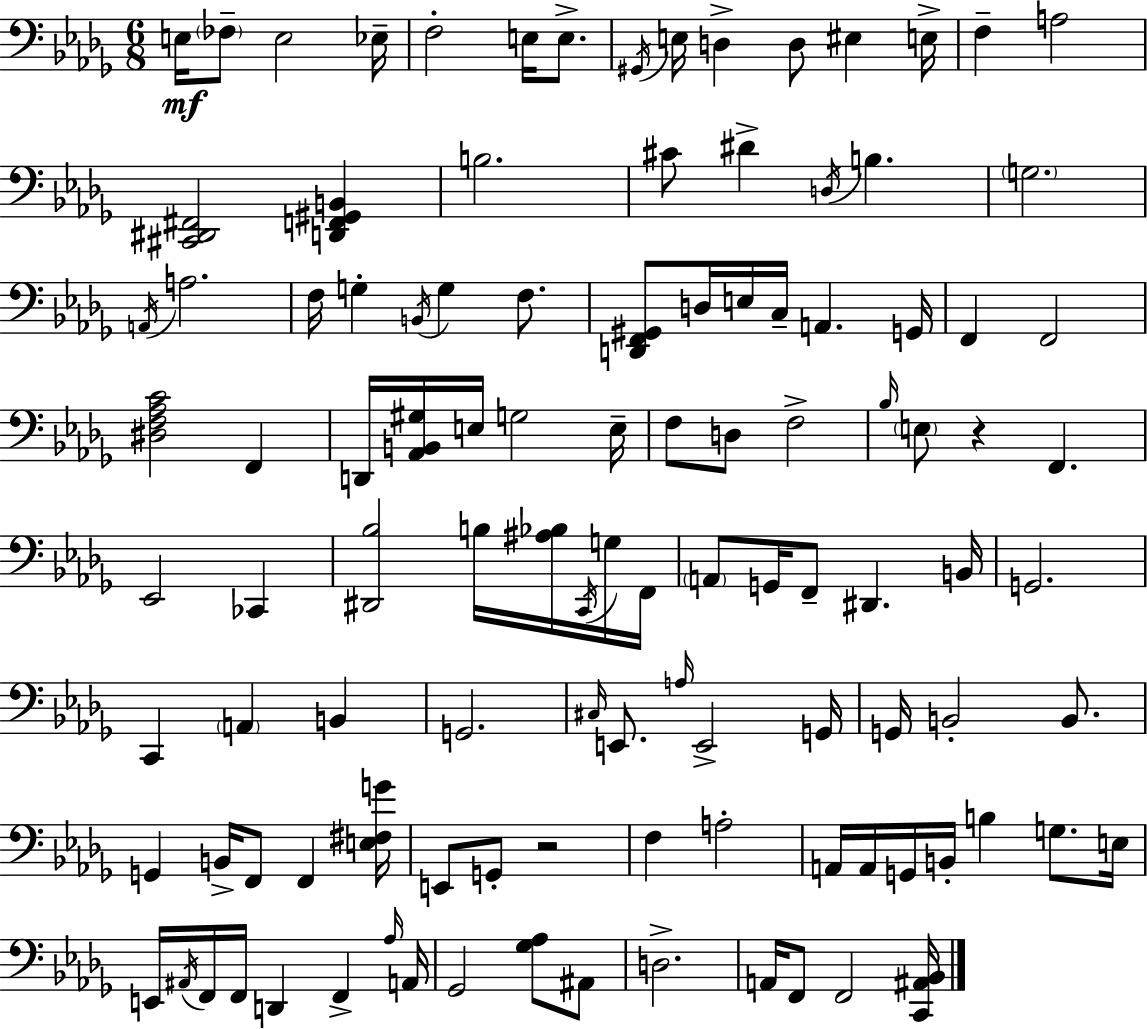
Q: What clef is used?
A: bass